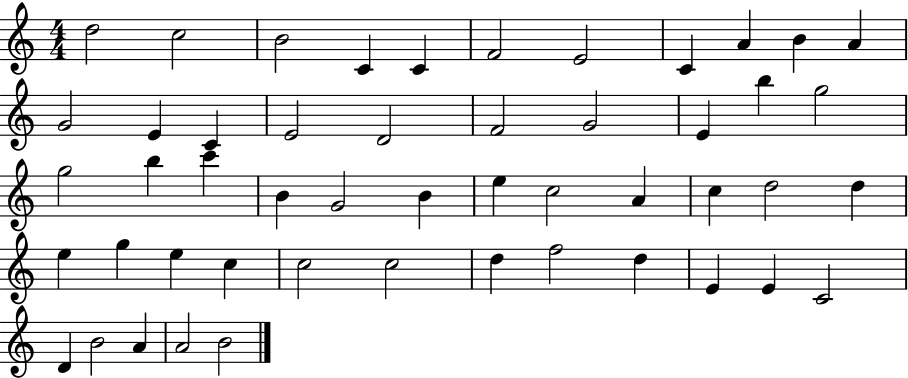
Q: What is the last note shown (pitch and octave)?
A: B4